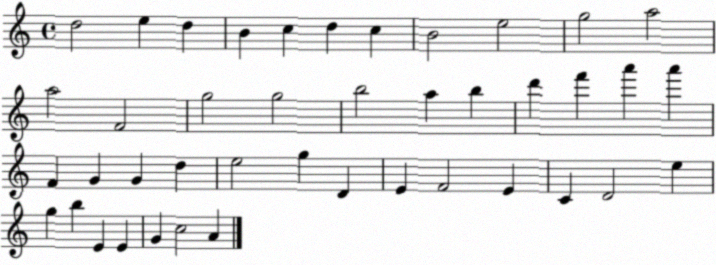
X:1
T:
M:C
L:1/8
K:C
d4 e2 d2 | B2 c2 d2 c2 | B4 e4 | g4 a4 |
a4 F4 | g4 g4 | b4 a2 b2 | d'2 f'2 a'2 a'2 |
F2 G2 G2 d2 | e4 g2 D2 | E2 F4 E2 | C2 D4 e2 |
g2 b2 E2 E2 | G2 c4 A2 |]